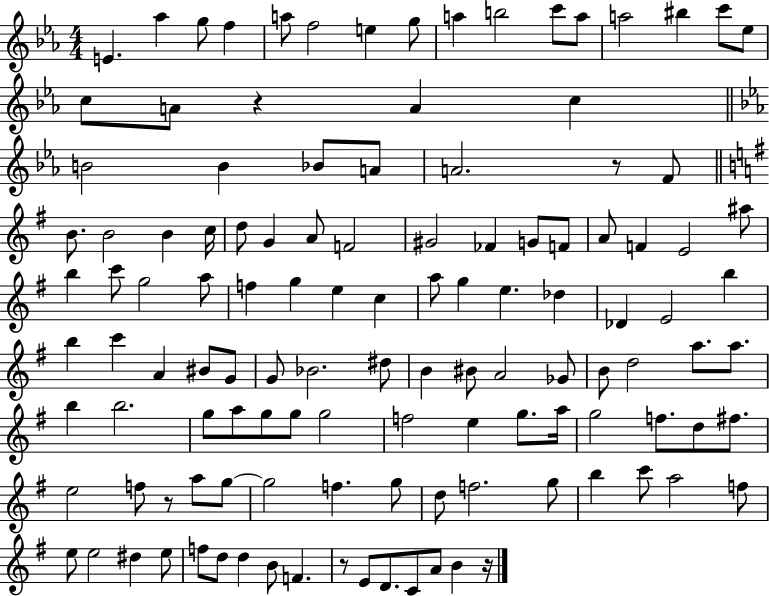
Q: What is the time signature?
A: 4/4